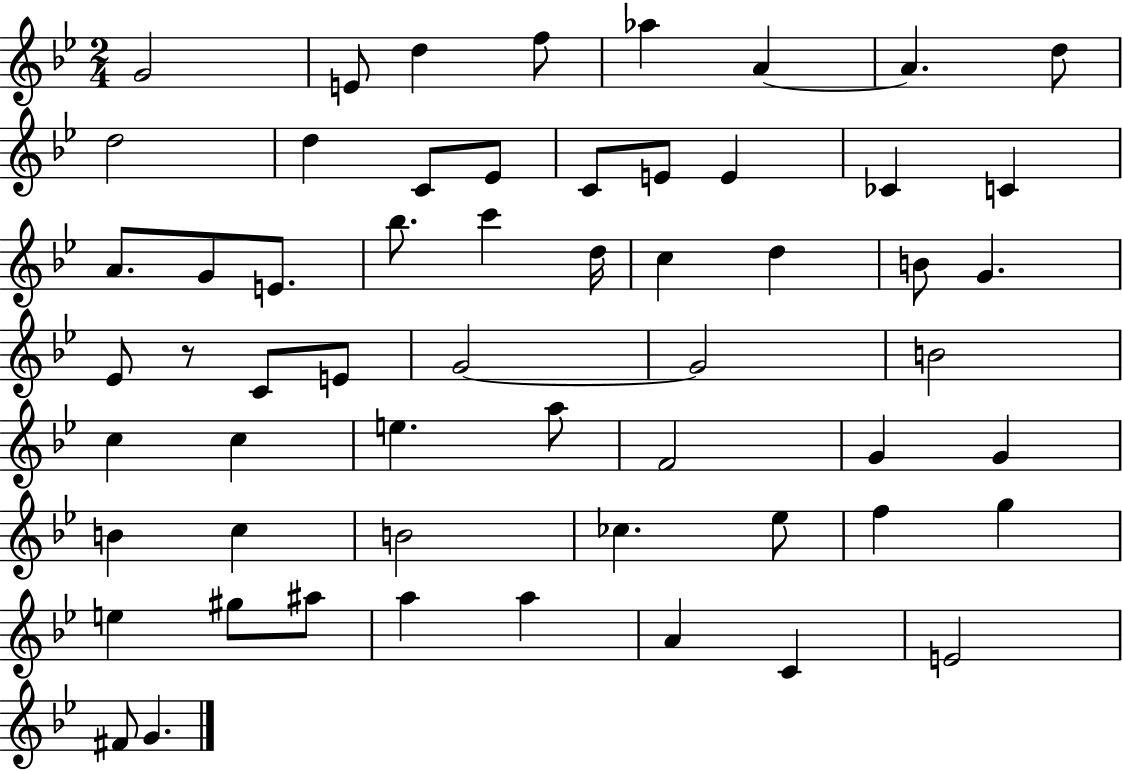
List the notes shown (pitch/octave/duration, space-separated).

G4/h E4/e D5/q F5/e Ab5/q A4/q A4/q. D5/e D5/h D5/q C4/e Eb4/e C4/e E4/e E4/q Cb4/q C4/q A4/e. G4/e E4/e. Bb5/e. C6/q D5/s C5/q D5/q B4/e G4/q. Eb4/e R/e C4/e E4/e G4/h G4/h B4/h C5/q C5/q E5/q. A5/e F4/h G4/q G4/q B4/q C5/q B4/h Cb5/q. Eb5/e F5/q G5/q E5/q G#5/e A#5/e A5/q A5/q A4/q C4/q E4/h F#4/e G4/q.